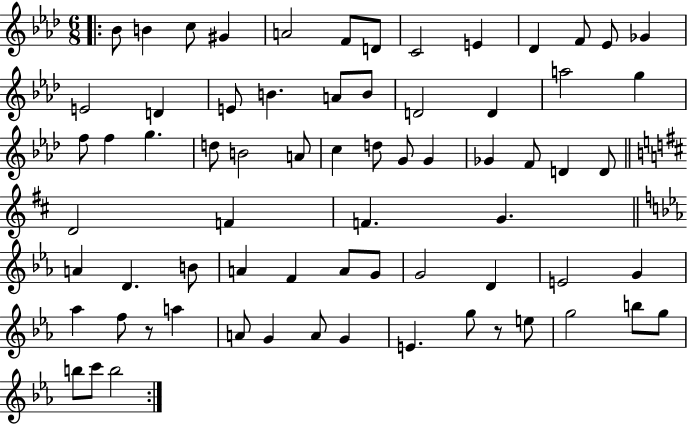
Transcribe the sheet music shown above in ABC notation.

X:1
T:
M:6/8
L:1/8
K:Ab
|: B =B2 c ^G2 | =A4 F =D | C4 =E2 | D2 F E _G2 |
=E4 =D2 | =E =B3 =A =B | =D4 =D2 | =a4 g2 |
f f2 g3 | =d =B4 =A | c2 =d G G2 | _G2 F =D2 =D ||
K:D
D4 =F2 | =F3 G3 ||
K:Eb
=A2 D3 =B | =A2 F2 =A G | G4 D2 | =E4 G2 |
a2 f z =a2 | =A G2 =A G2 | =E3 g z =e | g4 =b g |
=b c' =b4 :|